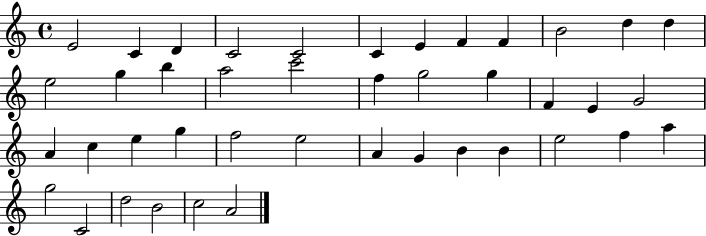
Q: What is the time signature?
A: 4/4